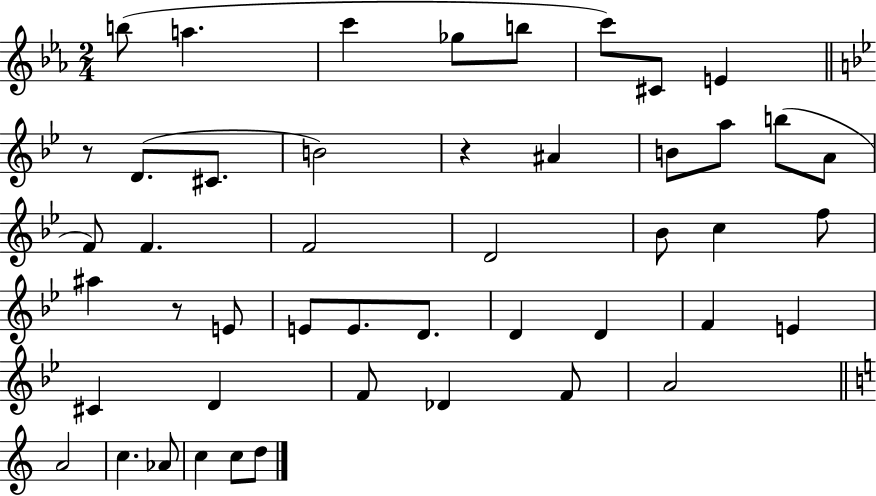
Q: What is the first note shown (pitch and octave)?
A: B5